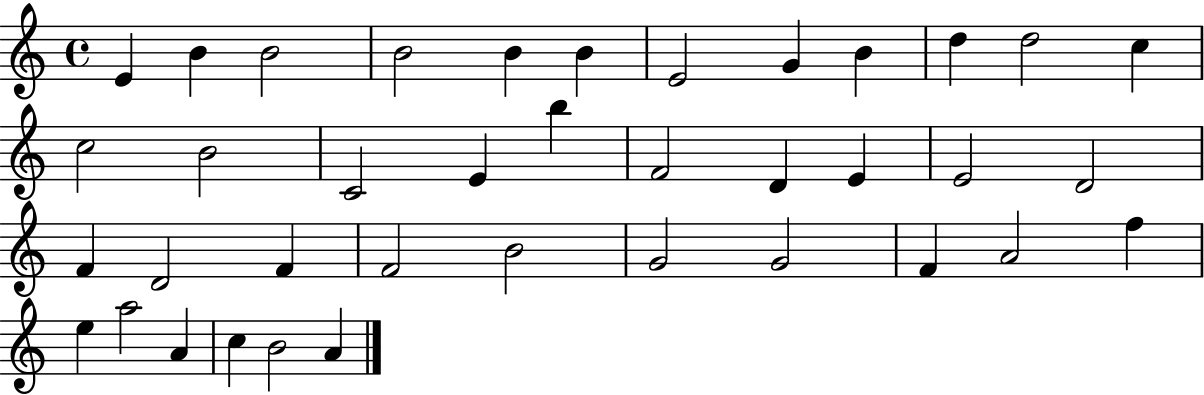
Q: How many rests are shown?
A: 0